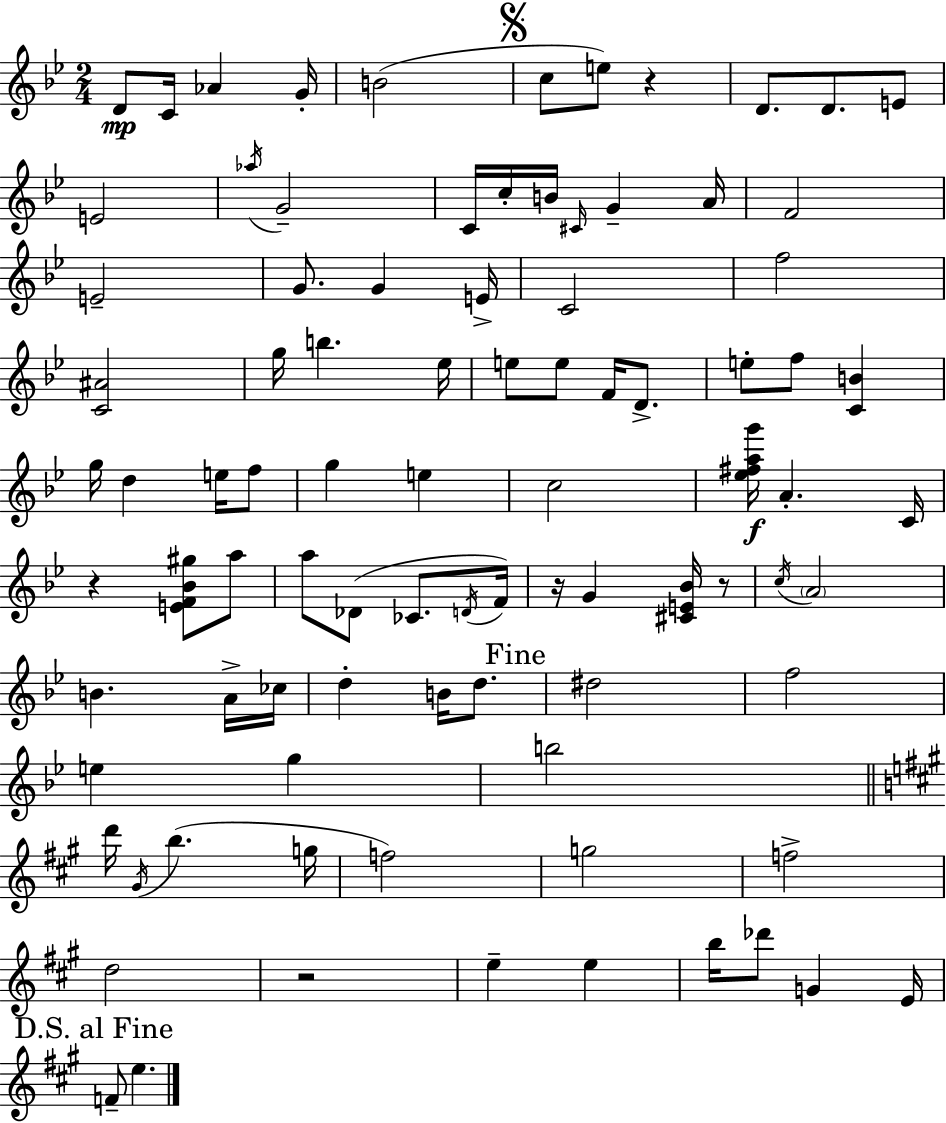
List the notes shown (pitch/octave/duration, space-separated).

D4/e C4/s Ab4/q G4/s B4/h C5/e E5/e R/q D4/e. D4/e. E4/e E4/h {Ab5/s} G4/h C4/s C5/s B4/s {C#4/s} G4/q A4/s F4/h E4/h G4/e. G4/q E4/s C4/h F5/h [C4,A#4]/h G5/s B5/q. Eb5/s E5/e E5/e F4/s D4/e. E5/e F5/e [C4,B4]/q G5/s D5/q E5/s F5/e G5/q E5/q C5/h [Eb5,F#5,A5,G6]/s A4/q. C4/s R/q [E4,F4,Bb4,G#5]/e A5/e A5/e Db4/e Cb4/e. {D4/s} F4/s R/s G4/q [C#4,E4,Bb4]/s R/e {C5/s} A4/h B4/q. A4/s Cb5/s D5/q B4/s D5/e. D#5/h F5/h E5/q G5/q B5/h D6/s {G#4/s} B5/q. G5/s F5/h G5/h F5/h D5/h R/h E5/q E5/q B5/s Db6/e G4/q E4/s F4/e E5/q.